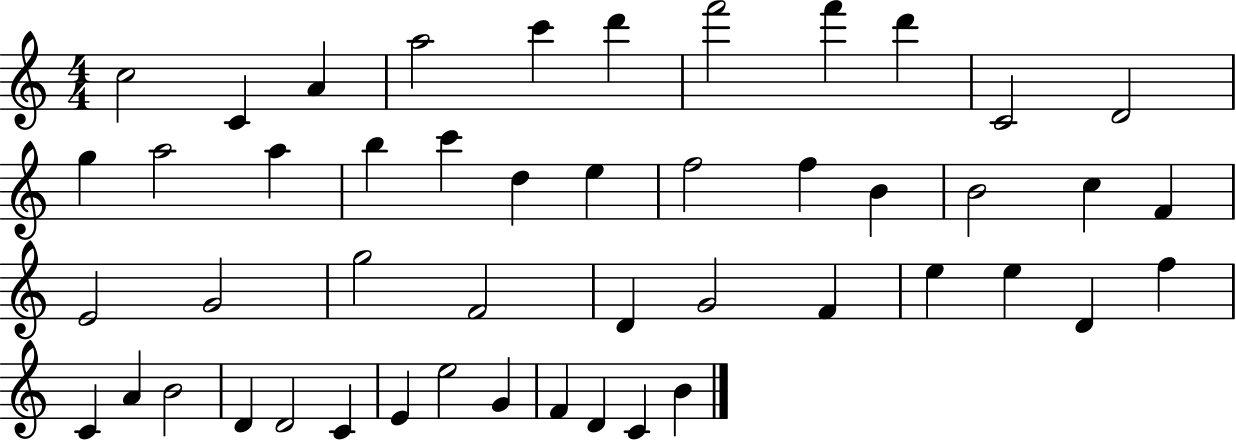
X:1
T:
M:4/4
L:1/8
K:C
c4 C2 A2 | a4 c'2 d'2 | f'4 f'2 d'2 | C4 D4 |
g2 a4 a2 | b2 c'2 d2 e2 | f4 f2 B2 | B4 c2 F2 |
E4 G4 | g4 F4 | D2 G4 F2 | e2 e2 D2 f2 |
C2 A2 B4 | D2 D4 C2 | E2 e4 G2 | F2 D2 C2 B2 |]